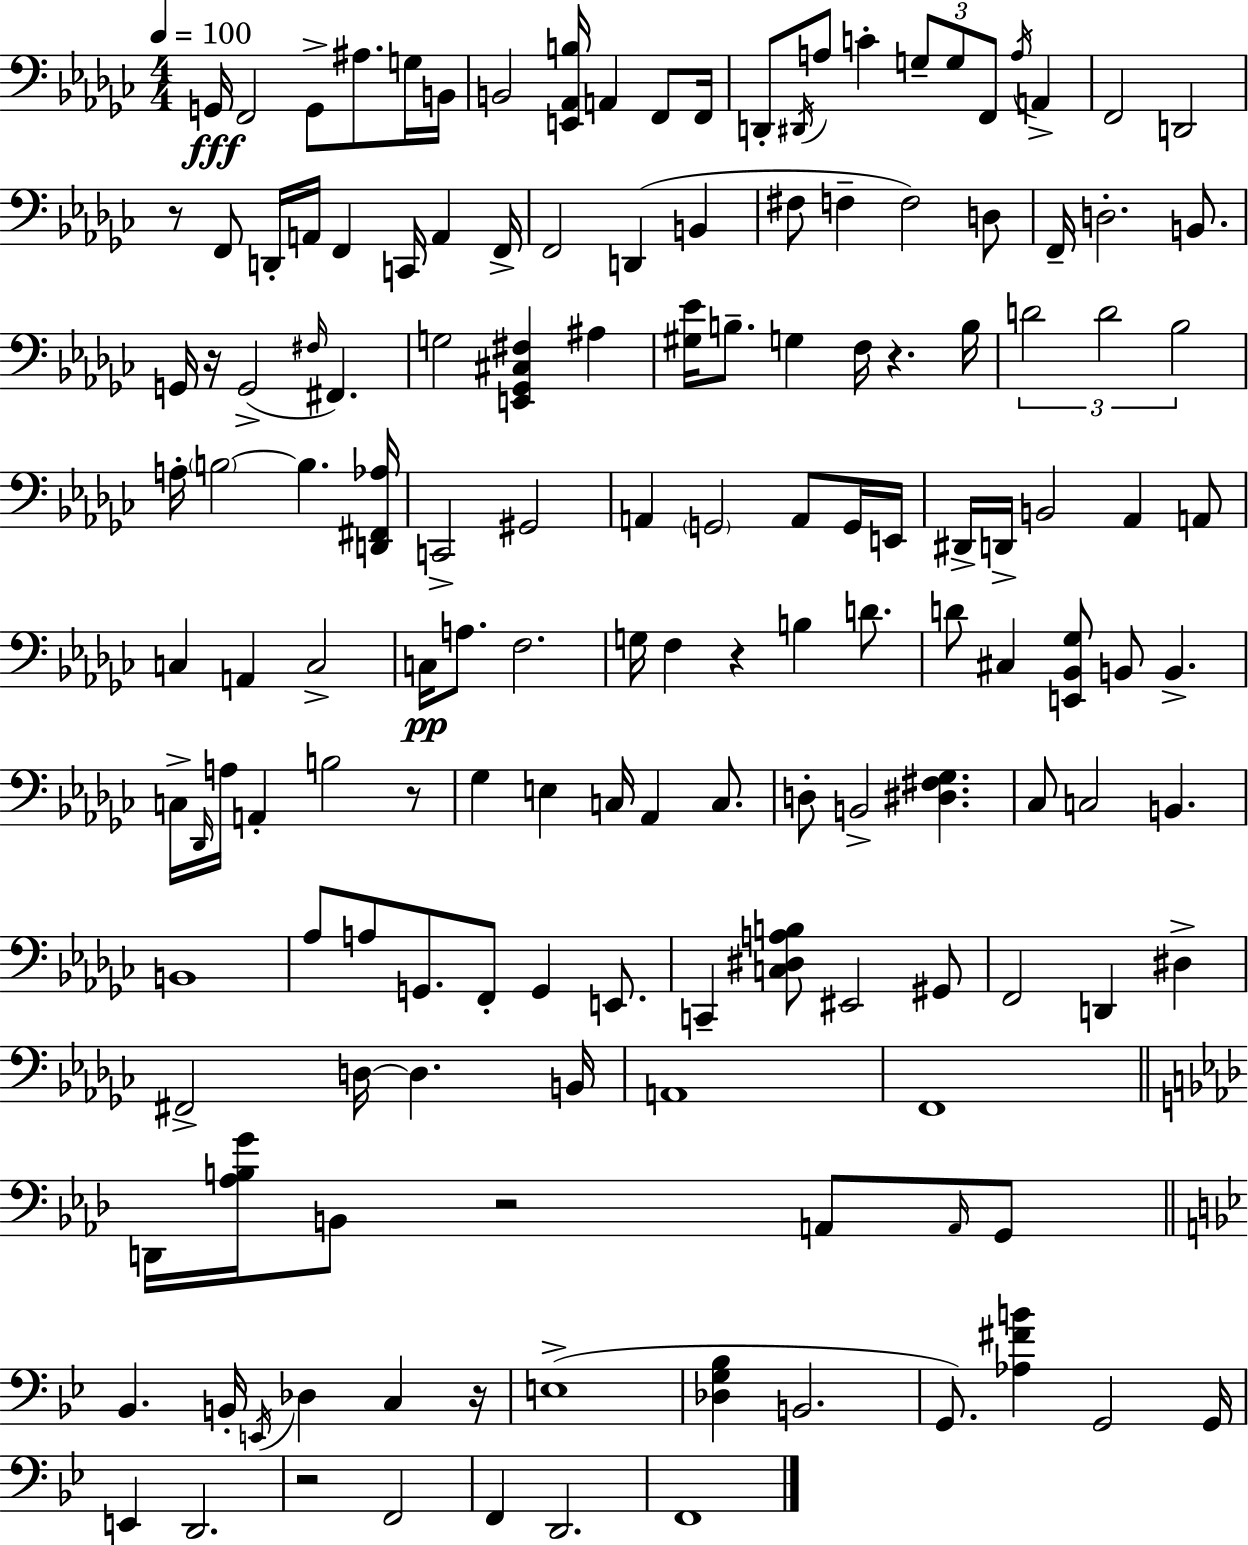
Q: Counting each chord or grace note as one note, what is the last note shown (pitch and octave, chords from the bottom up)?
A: F2